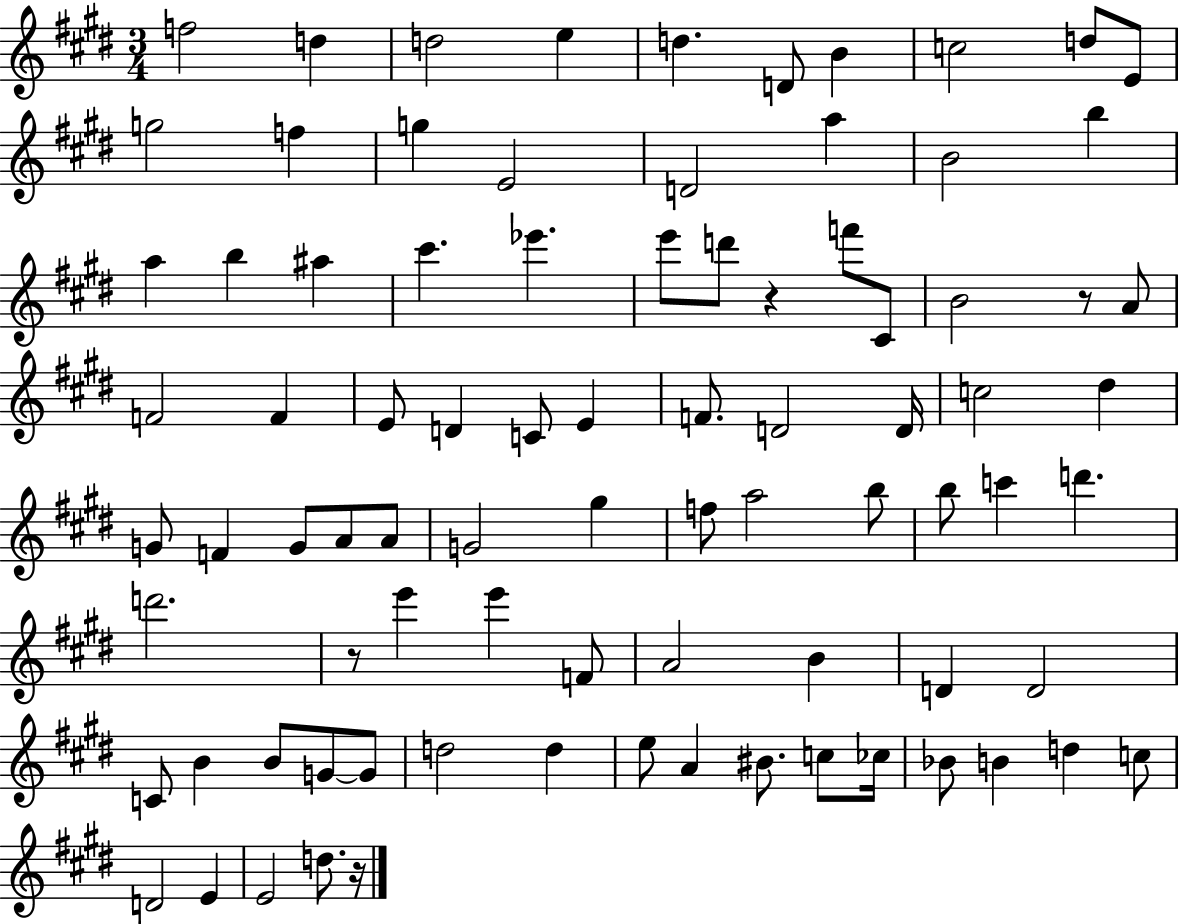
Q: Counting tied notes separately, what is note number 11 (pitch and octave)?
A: G5